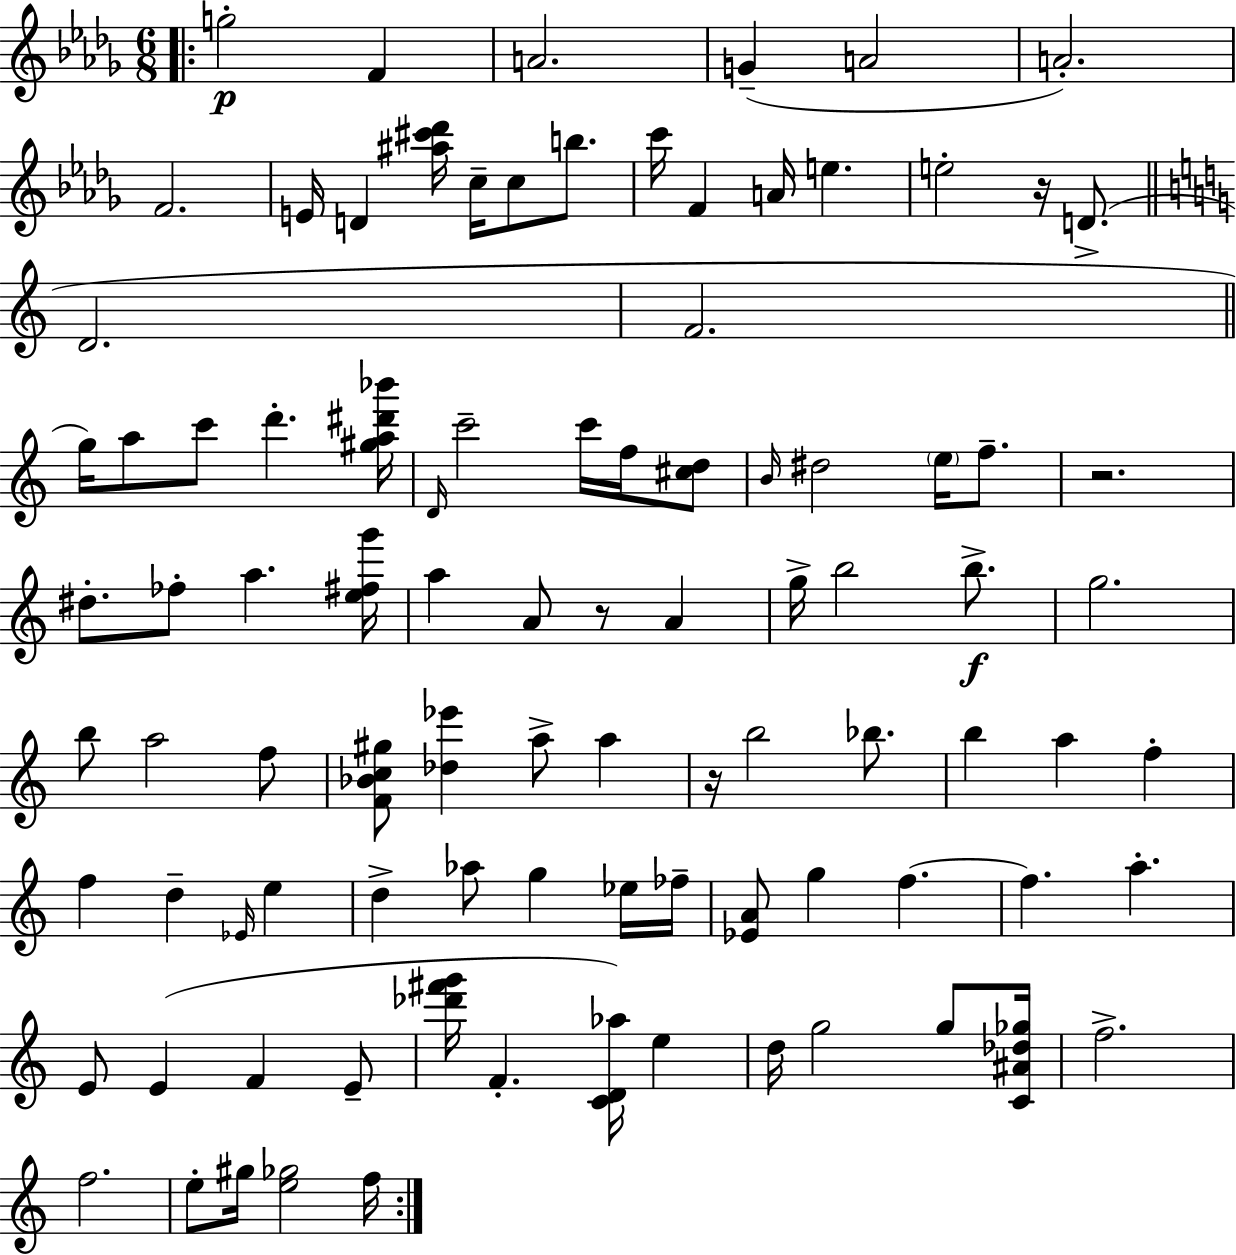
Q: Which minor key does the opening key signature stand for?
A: Bb minor